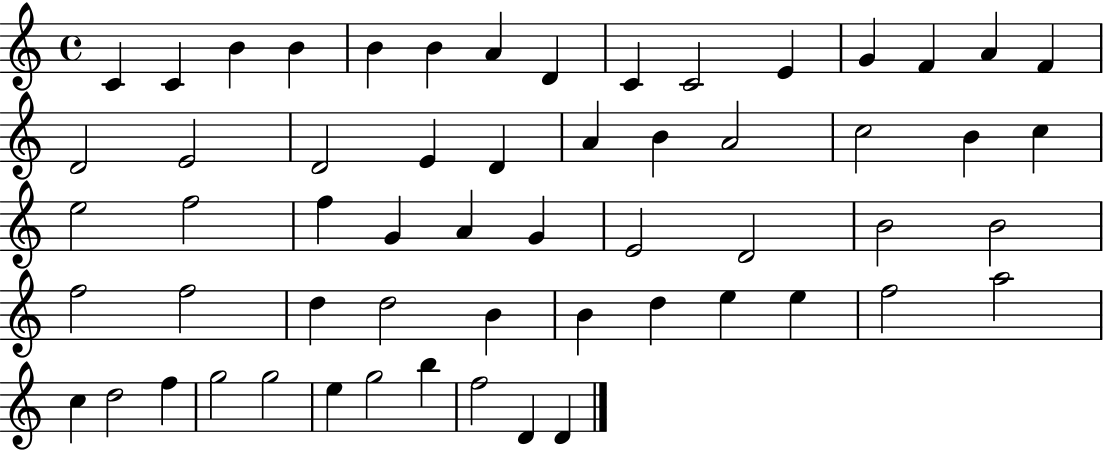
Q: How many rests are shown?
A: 0